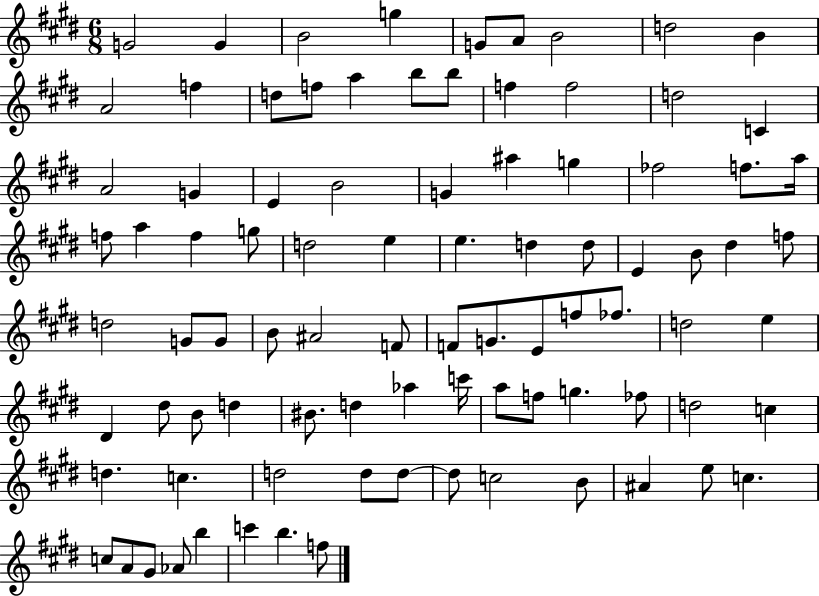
G4/h G4/q B4/h G5/q G4/e A4/e B4/h D5/h B4/q A4/h F5/q D5/e F5/e A5/q B5/e B5/e F5/q F5/h D5/h C4/q A4/h G4/q E4/q B4/h G4/q A#5/q G5/q Fb5/h F5/e. A5/s F5/e A5/q F5/q G5/e D5/h E5/q E5/q. D5/q D5/e E4/q B4/e D#5/q F5/e D5/h G4/e G4/e B4/e A#4/h F4/e F4/e G4/e. E4/e F5/e Fb5/e. D5/h E5/q D#4/q D#5/e B4/e D5/q B#4/e. D5/q Ab5/q C6/s A5/e F5/e G5/q. Fb5/e D5/h C5/q D5/q. C5/q. D5/h D5/e D5/e D5/e C5/h B4/e A#4/q E5/e C5/q. C5/e A4/e G#4/e Ab4/e B5/q C6/q B5/q. F5/e